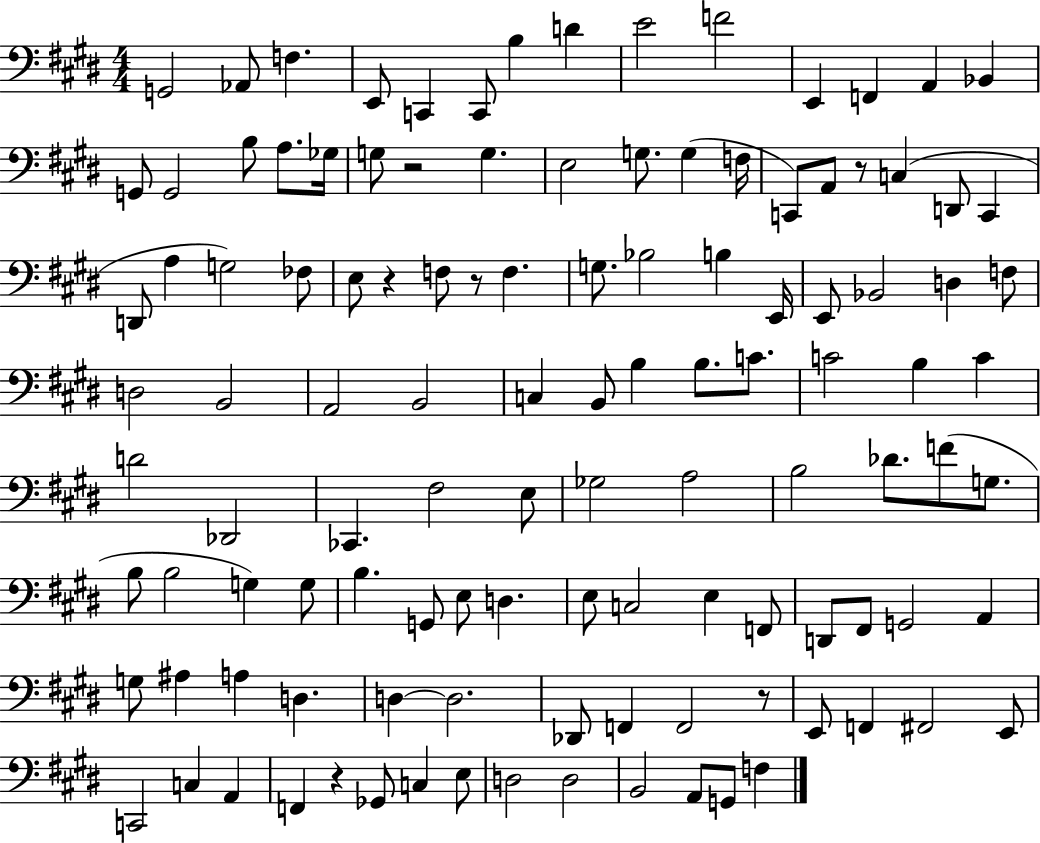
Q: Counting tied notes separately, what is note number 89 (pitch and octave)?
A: D3